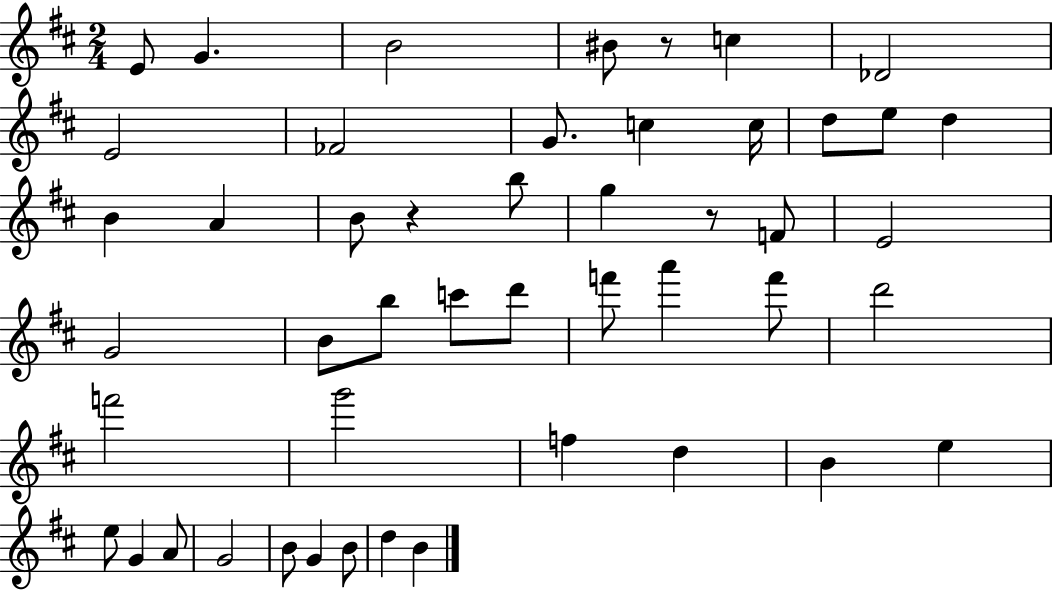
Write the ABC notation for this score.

X:1
T:
M:2/4
L:1/8
K:D
E G3 | B4 | ^B z =c2 | _D4 |
E4 | _F4 | G3/2 =c2 =c/2 | d e d2 |
B2 A2 | B z2 b | g2 z =F | E4 |
G4 | B b =c' d' | =f' a'2 =f' | d'4 |
=f'4 | g'4 | =f2 d2 | B2 e2 |
e G2 A | G4 | B G2 B | d2 B2 |]